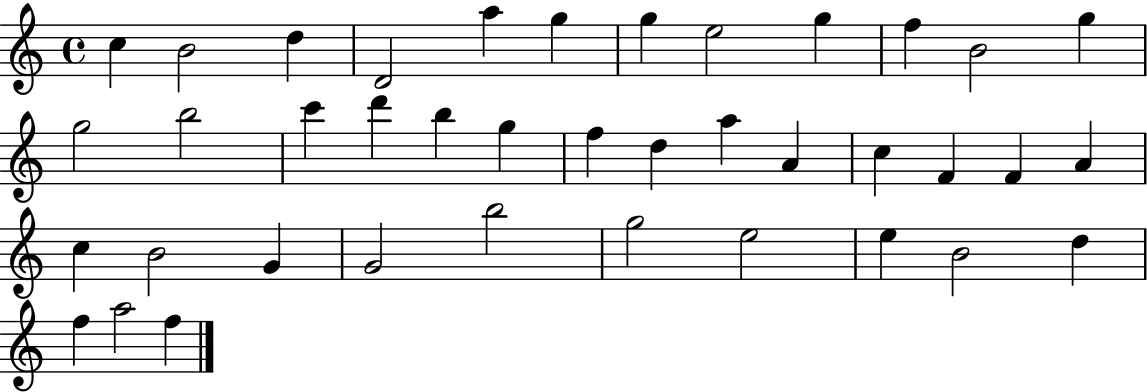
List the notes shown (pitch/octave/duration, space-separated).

C5/q B4/h D5/q D4/h A5/q G5/q G5/q E5/h G5/q F5/q B4/h G5/q G5/h B5/h C6/q D6/q B5/q G5/q F5/q D5/q A5/q A4/q C5/q F4/q F4/q A4/q C5/q B4/h G4/q G4/h B5/h G5/h E5/h E5/q B4/h D5/q F5/q A5/h F5/q